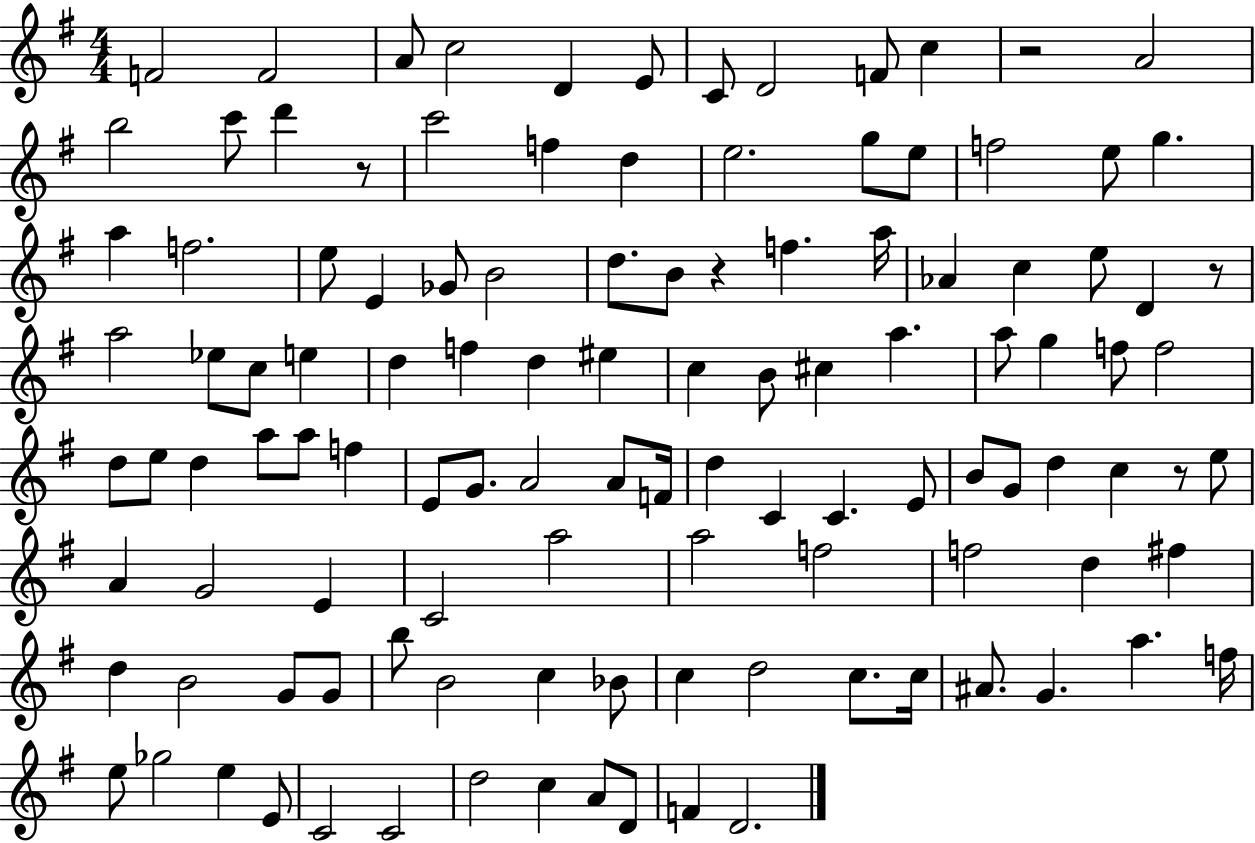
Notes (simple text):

F4/h F4/h A4/e C5/h D4/q E4/e C4/e D4/h F4/e C5/q R/h A4/h B5/h C6/e D6/q R/e C6/h F5/q D5/q E5/h. G5/e E5/e F5/h E5/e G5/q. A5/q F5/h. E5/e E4/q Gb4/e B4/h D5/e. B4/e R/q F5/q. A5/s Ab4/q C5/q E5/e D4/q R/e A5/h Eb5/e C5/e E5/q D5/q F5/q D5/q E#5/q C5/q B4/e C#5/q A5/q. A5/e G5/q F5/e F5/h D5/e E5/e D5/q A5/e A5/e F5/q E4/e G4/e. A4/h A4/e F4/s D5/q C4/q C4/q. E4/e B4/e G4/e D5/q C5/q R/e E5/e A4/q G4/h E4/q C4/h A5/h A5/h F5/h F5/h D5/q F#5/q D5/q B4/h G4/e G4/e B5/e B4/h C5/q Bb4/e C5/q D5/h C5/e. C5/s A#4/e. G4/q. A5/q. F5/s E5/e Gb5/h E5/q E4/e C4/h C4/h D5/h C5/q A4/e D4/e F4/q D4/h.